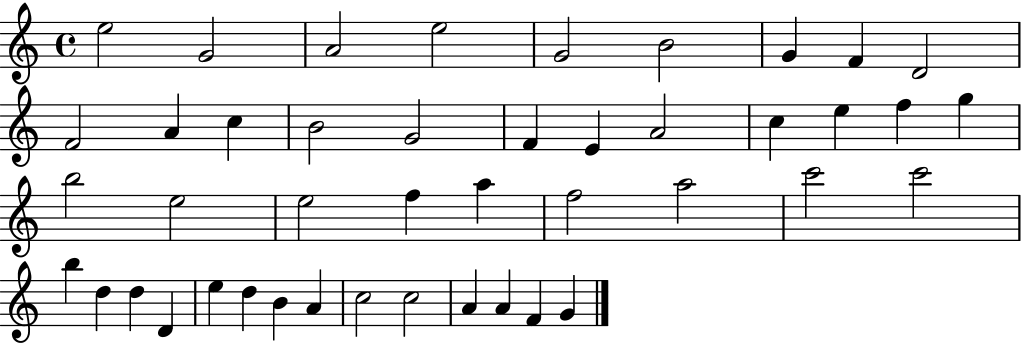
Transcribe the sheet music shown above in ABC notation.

X:1
T:
M:C
L:1/8
K:C
e4 G4 | A4 e4 | G4 B4 | G2 F2 D4 |
F4 A2 c2 | B4 G4 | F2 E2 A4 | c2 e2 f2 g2 |
b4 e4 | e4 f2 a2 | f4 a4 | c'4 c'4 |
b2 d2 d2 D2 | e2 d2 B2 A2 | c4 c4 | A2 A2 F2 G2 |]